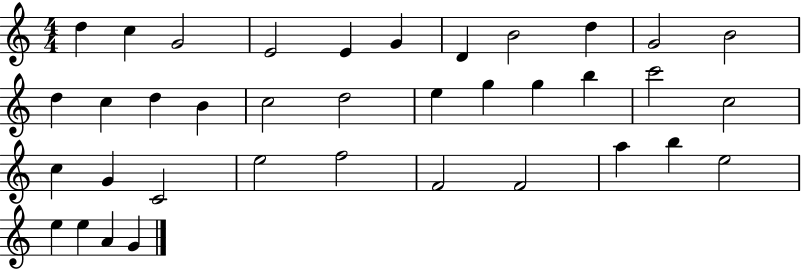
{
  \clef treble
  \numericTimeSignature
  \time 4/4
  \key c \major
  d''4 c''4 g'2 | e'2 e'4 g'4 | d'4 b'2 d''4 | g'2 b'2 | \break d''4 c''4 d''4 b'4 | c''2 d''2 | e''4 g''4 g''4 b''4 | c'''2 c''2 | \break c''4 g'4 c'2 | e''2 f''2 | f'2 f'2 | a''4 b''4 e''2 | \break e''4 e''4 a'4 g'4 | \bar "|."
}